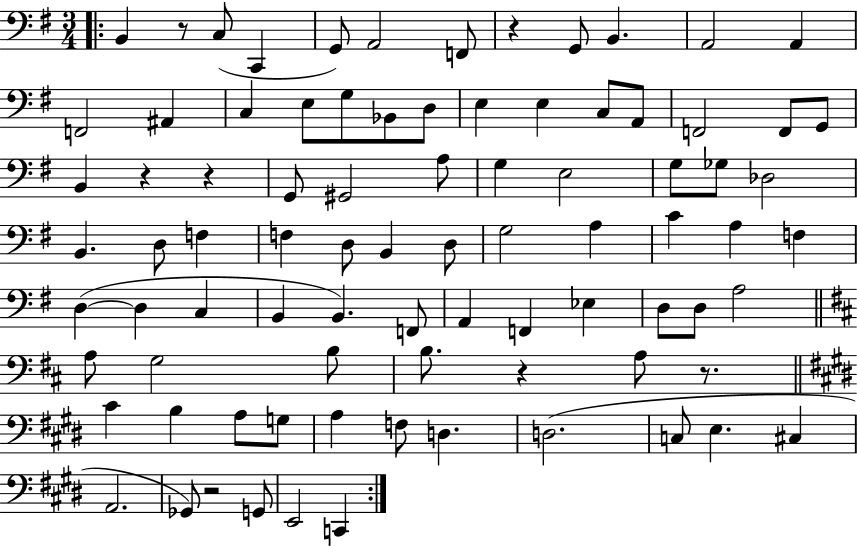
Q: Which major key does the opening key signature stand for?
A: G major